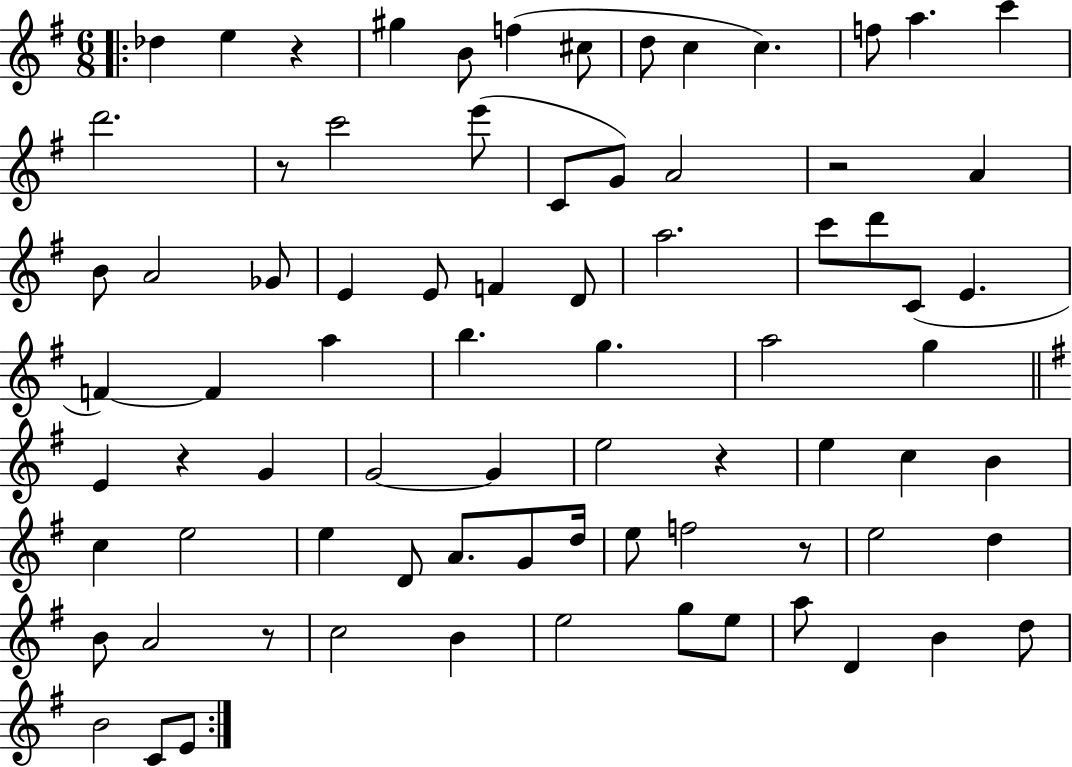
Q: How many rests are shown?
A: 7